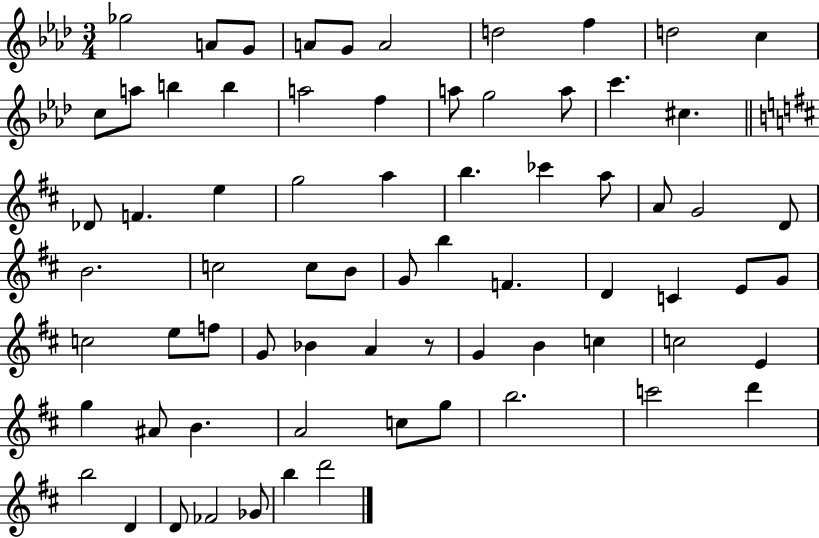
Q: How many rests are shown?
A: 1